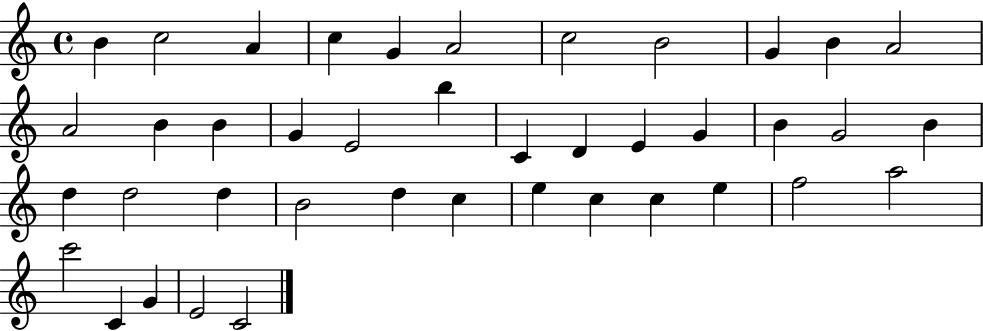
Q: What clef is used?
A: treble